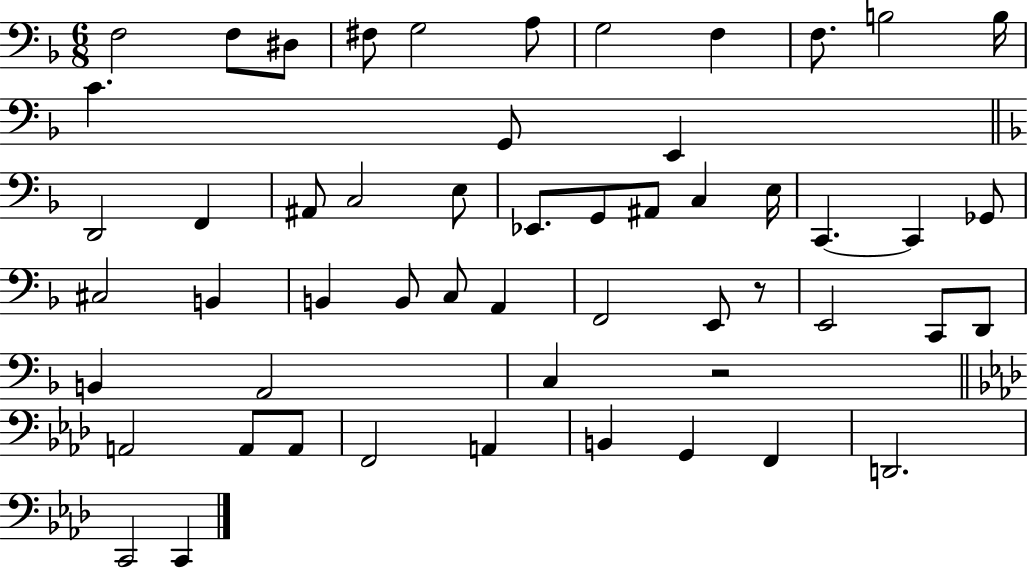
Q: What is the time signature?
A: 6/8